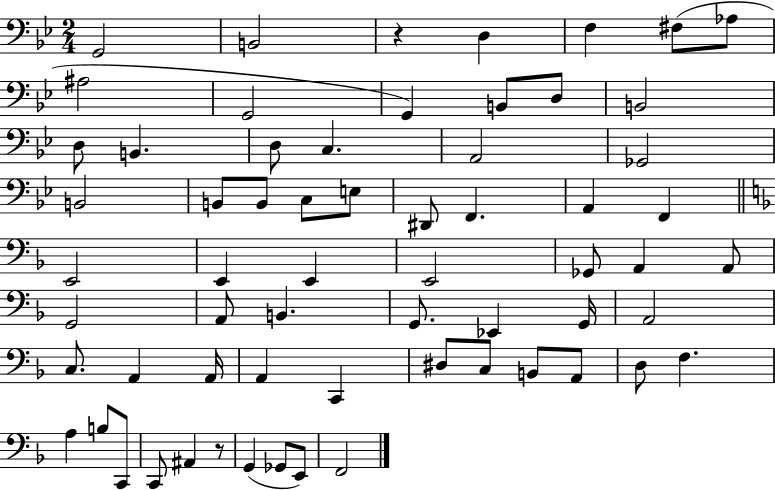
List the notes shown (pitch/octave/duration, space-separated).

G2/h B2/h R/q D3/q F3/q F#3/e Ab3/e A#3/h G2/h G2/q B2/e D3/e B2/h D3/e B2/q. D3/e C3/q. A2/h Gb2/h B2/h B2/e B2/e C3/e E3/e D#2/e F2/q. A2/q F2/q E2/h E2/q E2/q E2/h Gb2/e A2/q A2/e G2/h A2/e B2/q. G2/e. Eb2/q G2/s A2/h C3/e. A2/q A2/s A2/q C2/q D#3/e C3/e B2/e A2/e D3/e F3/q. A3/q B3/e C2/e C2/e A#2/q R/e G2/q Gb2/e E2/e F2/h